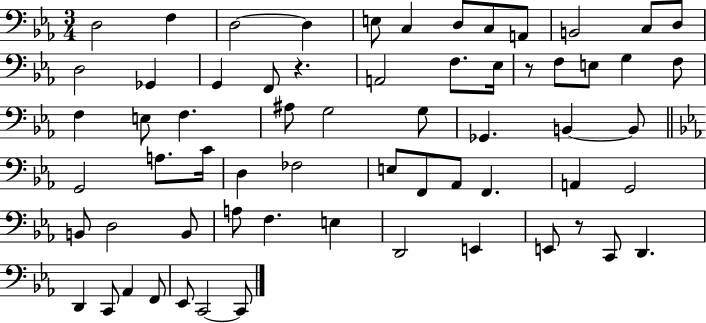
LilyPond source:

{
  \clef bass
  \numericTimeSignature
  \time 3/4
  \key ees \major
  d2 f4 | d2~ d4 | e8 c4 d8 c8 a,8 | b,2 c8 d8 | \break d2 ges,4 | g,4 f,8 r4. | a,2 f8. ees16 | r8 f8 e8 g4 f8 | \break f4 e8 f4. | ais8 g2 g8 | ges,4. b,4~ b,8 | \bar "||" \break \key ees \major g,2 a8. c'16 | d4 fes2 | e8 f,8 aes,8 f,4. | a,4 g,2 | \break b,8 d2 b,8 | a8 f4. e4 | d,2 e,4 | e,8 r8 c,8 d,4. | \break d,4 c,8 aes,4 f,8 | ees,8 c,2~ c,8 | \bar "|."
}